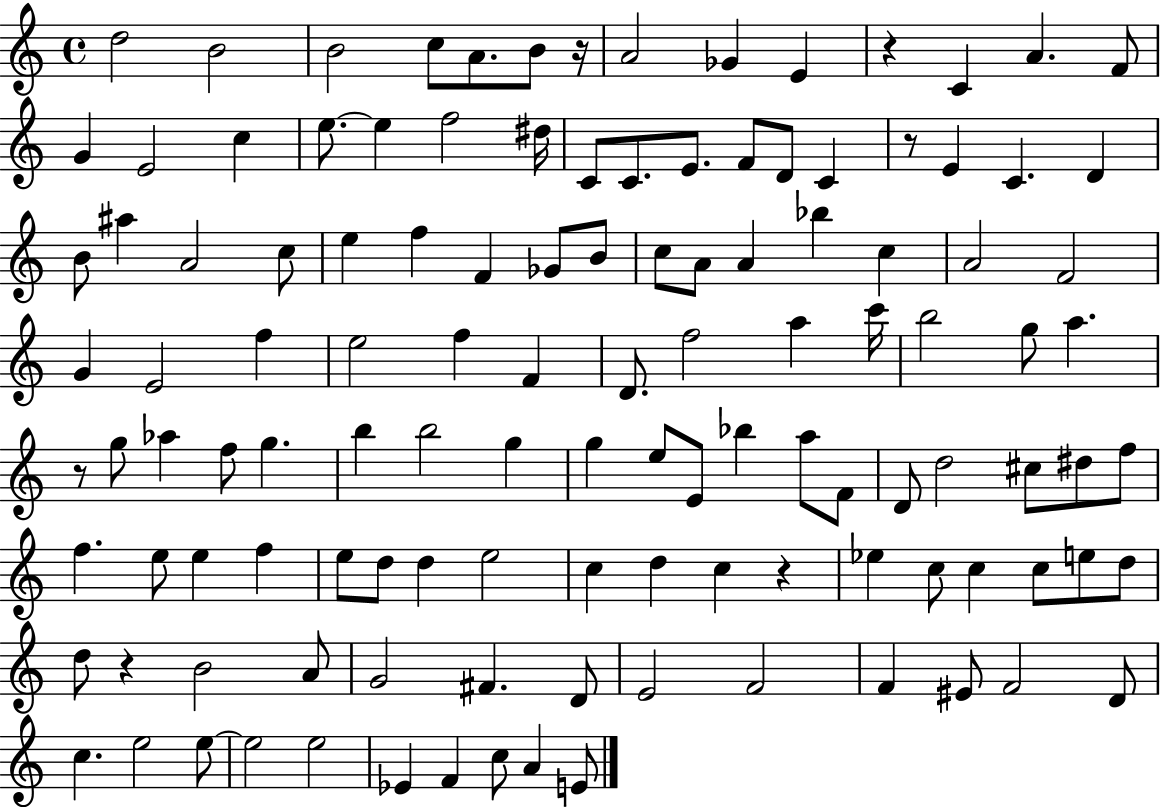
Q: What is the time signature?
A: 4/4